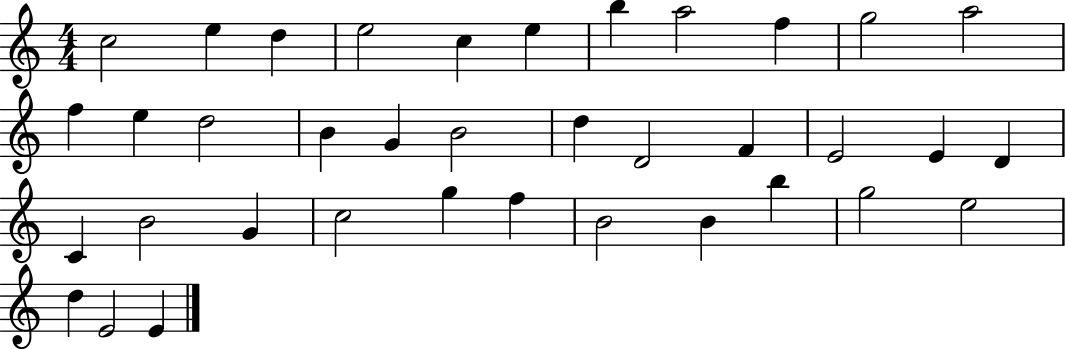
C5/h E5/q D5/q E5/h C5/q E5/q B5/q A5/h F5/q G5/h A5/h F5/q E5/q D5/h B4/q G4/q B4/h D5/q D4/h F4/q E4/h E4/q D4/q C4/q B4/h G4/q C5/h G5/q F5/q B4/h B4/q B5/q G5/h E5/h D5/q E4/h E4/q